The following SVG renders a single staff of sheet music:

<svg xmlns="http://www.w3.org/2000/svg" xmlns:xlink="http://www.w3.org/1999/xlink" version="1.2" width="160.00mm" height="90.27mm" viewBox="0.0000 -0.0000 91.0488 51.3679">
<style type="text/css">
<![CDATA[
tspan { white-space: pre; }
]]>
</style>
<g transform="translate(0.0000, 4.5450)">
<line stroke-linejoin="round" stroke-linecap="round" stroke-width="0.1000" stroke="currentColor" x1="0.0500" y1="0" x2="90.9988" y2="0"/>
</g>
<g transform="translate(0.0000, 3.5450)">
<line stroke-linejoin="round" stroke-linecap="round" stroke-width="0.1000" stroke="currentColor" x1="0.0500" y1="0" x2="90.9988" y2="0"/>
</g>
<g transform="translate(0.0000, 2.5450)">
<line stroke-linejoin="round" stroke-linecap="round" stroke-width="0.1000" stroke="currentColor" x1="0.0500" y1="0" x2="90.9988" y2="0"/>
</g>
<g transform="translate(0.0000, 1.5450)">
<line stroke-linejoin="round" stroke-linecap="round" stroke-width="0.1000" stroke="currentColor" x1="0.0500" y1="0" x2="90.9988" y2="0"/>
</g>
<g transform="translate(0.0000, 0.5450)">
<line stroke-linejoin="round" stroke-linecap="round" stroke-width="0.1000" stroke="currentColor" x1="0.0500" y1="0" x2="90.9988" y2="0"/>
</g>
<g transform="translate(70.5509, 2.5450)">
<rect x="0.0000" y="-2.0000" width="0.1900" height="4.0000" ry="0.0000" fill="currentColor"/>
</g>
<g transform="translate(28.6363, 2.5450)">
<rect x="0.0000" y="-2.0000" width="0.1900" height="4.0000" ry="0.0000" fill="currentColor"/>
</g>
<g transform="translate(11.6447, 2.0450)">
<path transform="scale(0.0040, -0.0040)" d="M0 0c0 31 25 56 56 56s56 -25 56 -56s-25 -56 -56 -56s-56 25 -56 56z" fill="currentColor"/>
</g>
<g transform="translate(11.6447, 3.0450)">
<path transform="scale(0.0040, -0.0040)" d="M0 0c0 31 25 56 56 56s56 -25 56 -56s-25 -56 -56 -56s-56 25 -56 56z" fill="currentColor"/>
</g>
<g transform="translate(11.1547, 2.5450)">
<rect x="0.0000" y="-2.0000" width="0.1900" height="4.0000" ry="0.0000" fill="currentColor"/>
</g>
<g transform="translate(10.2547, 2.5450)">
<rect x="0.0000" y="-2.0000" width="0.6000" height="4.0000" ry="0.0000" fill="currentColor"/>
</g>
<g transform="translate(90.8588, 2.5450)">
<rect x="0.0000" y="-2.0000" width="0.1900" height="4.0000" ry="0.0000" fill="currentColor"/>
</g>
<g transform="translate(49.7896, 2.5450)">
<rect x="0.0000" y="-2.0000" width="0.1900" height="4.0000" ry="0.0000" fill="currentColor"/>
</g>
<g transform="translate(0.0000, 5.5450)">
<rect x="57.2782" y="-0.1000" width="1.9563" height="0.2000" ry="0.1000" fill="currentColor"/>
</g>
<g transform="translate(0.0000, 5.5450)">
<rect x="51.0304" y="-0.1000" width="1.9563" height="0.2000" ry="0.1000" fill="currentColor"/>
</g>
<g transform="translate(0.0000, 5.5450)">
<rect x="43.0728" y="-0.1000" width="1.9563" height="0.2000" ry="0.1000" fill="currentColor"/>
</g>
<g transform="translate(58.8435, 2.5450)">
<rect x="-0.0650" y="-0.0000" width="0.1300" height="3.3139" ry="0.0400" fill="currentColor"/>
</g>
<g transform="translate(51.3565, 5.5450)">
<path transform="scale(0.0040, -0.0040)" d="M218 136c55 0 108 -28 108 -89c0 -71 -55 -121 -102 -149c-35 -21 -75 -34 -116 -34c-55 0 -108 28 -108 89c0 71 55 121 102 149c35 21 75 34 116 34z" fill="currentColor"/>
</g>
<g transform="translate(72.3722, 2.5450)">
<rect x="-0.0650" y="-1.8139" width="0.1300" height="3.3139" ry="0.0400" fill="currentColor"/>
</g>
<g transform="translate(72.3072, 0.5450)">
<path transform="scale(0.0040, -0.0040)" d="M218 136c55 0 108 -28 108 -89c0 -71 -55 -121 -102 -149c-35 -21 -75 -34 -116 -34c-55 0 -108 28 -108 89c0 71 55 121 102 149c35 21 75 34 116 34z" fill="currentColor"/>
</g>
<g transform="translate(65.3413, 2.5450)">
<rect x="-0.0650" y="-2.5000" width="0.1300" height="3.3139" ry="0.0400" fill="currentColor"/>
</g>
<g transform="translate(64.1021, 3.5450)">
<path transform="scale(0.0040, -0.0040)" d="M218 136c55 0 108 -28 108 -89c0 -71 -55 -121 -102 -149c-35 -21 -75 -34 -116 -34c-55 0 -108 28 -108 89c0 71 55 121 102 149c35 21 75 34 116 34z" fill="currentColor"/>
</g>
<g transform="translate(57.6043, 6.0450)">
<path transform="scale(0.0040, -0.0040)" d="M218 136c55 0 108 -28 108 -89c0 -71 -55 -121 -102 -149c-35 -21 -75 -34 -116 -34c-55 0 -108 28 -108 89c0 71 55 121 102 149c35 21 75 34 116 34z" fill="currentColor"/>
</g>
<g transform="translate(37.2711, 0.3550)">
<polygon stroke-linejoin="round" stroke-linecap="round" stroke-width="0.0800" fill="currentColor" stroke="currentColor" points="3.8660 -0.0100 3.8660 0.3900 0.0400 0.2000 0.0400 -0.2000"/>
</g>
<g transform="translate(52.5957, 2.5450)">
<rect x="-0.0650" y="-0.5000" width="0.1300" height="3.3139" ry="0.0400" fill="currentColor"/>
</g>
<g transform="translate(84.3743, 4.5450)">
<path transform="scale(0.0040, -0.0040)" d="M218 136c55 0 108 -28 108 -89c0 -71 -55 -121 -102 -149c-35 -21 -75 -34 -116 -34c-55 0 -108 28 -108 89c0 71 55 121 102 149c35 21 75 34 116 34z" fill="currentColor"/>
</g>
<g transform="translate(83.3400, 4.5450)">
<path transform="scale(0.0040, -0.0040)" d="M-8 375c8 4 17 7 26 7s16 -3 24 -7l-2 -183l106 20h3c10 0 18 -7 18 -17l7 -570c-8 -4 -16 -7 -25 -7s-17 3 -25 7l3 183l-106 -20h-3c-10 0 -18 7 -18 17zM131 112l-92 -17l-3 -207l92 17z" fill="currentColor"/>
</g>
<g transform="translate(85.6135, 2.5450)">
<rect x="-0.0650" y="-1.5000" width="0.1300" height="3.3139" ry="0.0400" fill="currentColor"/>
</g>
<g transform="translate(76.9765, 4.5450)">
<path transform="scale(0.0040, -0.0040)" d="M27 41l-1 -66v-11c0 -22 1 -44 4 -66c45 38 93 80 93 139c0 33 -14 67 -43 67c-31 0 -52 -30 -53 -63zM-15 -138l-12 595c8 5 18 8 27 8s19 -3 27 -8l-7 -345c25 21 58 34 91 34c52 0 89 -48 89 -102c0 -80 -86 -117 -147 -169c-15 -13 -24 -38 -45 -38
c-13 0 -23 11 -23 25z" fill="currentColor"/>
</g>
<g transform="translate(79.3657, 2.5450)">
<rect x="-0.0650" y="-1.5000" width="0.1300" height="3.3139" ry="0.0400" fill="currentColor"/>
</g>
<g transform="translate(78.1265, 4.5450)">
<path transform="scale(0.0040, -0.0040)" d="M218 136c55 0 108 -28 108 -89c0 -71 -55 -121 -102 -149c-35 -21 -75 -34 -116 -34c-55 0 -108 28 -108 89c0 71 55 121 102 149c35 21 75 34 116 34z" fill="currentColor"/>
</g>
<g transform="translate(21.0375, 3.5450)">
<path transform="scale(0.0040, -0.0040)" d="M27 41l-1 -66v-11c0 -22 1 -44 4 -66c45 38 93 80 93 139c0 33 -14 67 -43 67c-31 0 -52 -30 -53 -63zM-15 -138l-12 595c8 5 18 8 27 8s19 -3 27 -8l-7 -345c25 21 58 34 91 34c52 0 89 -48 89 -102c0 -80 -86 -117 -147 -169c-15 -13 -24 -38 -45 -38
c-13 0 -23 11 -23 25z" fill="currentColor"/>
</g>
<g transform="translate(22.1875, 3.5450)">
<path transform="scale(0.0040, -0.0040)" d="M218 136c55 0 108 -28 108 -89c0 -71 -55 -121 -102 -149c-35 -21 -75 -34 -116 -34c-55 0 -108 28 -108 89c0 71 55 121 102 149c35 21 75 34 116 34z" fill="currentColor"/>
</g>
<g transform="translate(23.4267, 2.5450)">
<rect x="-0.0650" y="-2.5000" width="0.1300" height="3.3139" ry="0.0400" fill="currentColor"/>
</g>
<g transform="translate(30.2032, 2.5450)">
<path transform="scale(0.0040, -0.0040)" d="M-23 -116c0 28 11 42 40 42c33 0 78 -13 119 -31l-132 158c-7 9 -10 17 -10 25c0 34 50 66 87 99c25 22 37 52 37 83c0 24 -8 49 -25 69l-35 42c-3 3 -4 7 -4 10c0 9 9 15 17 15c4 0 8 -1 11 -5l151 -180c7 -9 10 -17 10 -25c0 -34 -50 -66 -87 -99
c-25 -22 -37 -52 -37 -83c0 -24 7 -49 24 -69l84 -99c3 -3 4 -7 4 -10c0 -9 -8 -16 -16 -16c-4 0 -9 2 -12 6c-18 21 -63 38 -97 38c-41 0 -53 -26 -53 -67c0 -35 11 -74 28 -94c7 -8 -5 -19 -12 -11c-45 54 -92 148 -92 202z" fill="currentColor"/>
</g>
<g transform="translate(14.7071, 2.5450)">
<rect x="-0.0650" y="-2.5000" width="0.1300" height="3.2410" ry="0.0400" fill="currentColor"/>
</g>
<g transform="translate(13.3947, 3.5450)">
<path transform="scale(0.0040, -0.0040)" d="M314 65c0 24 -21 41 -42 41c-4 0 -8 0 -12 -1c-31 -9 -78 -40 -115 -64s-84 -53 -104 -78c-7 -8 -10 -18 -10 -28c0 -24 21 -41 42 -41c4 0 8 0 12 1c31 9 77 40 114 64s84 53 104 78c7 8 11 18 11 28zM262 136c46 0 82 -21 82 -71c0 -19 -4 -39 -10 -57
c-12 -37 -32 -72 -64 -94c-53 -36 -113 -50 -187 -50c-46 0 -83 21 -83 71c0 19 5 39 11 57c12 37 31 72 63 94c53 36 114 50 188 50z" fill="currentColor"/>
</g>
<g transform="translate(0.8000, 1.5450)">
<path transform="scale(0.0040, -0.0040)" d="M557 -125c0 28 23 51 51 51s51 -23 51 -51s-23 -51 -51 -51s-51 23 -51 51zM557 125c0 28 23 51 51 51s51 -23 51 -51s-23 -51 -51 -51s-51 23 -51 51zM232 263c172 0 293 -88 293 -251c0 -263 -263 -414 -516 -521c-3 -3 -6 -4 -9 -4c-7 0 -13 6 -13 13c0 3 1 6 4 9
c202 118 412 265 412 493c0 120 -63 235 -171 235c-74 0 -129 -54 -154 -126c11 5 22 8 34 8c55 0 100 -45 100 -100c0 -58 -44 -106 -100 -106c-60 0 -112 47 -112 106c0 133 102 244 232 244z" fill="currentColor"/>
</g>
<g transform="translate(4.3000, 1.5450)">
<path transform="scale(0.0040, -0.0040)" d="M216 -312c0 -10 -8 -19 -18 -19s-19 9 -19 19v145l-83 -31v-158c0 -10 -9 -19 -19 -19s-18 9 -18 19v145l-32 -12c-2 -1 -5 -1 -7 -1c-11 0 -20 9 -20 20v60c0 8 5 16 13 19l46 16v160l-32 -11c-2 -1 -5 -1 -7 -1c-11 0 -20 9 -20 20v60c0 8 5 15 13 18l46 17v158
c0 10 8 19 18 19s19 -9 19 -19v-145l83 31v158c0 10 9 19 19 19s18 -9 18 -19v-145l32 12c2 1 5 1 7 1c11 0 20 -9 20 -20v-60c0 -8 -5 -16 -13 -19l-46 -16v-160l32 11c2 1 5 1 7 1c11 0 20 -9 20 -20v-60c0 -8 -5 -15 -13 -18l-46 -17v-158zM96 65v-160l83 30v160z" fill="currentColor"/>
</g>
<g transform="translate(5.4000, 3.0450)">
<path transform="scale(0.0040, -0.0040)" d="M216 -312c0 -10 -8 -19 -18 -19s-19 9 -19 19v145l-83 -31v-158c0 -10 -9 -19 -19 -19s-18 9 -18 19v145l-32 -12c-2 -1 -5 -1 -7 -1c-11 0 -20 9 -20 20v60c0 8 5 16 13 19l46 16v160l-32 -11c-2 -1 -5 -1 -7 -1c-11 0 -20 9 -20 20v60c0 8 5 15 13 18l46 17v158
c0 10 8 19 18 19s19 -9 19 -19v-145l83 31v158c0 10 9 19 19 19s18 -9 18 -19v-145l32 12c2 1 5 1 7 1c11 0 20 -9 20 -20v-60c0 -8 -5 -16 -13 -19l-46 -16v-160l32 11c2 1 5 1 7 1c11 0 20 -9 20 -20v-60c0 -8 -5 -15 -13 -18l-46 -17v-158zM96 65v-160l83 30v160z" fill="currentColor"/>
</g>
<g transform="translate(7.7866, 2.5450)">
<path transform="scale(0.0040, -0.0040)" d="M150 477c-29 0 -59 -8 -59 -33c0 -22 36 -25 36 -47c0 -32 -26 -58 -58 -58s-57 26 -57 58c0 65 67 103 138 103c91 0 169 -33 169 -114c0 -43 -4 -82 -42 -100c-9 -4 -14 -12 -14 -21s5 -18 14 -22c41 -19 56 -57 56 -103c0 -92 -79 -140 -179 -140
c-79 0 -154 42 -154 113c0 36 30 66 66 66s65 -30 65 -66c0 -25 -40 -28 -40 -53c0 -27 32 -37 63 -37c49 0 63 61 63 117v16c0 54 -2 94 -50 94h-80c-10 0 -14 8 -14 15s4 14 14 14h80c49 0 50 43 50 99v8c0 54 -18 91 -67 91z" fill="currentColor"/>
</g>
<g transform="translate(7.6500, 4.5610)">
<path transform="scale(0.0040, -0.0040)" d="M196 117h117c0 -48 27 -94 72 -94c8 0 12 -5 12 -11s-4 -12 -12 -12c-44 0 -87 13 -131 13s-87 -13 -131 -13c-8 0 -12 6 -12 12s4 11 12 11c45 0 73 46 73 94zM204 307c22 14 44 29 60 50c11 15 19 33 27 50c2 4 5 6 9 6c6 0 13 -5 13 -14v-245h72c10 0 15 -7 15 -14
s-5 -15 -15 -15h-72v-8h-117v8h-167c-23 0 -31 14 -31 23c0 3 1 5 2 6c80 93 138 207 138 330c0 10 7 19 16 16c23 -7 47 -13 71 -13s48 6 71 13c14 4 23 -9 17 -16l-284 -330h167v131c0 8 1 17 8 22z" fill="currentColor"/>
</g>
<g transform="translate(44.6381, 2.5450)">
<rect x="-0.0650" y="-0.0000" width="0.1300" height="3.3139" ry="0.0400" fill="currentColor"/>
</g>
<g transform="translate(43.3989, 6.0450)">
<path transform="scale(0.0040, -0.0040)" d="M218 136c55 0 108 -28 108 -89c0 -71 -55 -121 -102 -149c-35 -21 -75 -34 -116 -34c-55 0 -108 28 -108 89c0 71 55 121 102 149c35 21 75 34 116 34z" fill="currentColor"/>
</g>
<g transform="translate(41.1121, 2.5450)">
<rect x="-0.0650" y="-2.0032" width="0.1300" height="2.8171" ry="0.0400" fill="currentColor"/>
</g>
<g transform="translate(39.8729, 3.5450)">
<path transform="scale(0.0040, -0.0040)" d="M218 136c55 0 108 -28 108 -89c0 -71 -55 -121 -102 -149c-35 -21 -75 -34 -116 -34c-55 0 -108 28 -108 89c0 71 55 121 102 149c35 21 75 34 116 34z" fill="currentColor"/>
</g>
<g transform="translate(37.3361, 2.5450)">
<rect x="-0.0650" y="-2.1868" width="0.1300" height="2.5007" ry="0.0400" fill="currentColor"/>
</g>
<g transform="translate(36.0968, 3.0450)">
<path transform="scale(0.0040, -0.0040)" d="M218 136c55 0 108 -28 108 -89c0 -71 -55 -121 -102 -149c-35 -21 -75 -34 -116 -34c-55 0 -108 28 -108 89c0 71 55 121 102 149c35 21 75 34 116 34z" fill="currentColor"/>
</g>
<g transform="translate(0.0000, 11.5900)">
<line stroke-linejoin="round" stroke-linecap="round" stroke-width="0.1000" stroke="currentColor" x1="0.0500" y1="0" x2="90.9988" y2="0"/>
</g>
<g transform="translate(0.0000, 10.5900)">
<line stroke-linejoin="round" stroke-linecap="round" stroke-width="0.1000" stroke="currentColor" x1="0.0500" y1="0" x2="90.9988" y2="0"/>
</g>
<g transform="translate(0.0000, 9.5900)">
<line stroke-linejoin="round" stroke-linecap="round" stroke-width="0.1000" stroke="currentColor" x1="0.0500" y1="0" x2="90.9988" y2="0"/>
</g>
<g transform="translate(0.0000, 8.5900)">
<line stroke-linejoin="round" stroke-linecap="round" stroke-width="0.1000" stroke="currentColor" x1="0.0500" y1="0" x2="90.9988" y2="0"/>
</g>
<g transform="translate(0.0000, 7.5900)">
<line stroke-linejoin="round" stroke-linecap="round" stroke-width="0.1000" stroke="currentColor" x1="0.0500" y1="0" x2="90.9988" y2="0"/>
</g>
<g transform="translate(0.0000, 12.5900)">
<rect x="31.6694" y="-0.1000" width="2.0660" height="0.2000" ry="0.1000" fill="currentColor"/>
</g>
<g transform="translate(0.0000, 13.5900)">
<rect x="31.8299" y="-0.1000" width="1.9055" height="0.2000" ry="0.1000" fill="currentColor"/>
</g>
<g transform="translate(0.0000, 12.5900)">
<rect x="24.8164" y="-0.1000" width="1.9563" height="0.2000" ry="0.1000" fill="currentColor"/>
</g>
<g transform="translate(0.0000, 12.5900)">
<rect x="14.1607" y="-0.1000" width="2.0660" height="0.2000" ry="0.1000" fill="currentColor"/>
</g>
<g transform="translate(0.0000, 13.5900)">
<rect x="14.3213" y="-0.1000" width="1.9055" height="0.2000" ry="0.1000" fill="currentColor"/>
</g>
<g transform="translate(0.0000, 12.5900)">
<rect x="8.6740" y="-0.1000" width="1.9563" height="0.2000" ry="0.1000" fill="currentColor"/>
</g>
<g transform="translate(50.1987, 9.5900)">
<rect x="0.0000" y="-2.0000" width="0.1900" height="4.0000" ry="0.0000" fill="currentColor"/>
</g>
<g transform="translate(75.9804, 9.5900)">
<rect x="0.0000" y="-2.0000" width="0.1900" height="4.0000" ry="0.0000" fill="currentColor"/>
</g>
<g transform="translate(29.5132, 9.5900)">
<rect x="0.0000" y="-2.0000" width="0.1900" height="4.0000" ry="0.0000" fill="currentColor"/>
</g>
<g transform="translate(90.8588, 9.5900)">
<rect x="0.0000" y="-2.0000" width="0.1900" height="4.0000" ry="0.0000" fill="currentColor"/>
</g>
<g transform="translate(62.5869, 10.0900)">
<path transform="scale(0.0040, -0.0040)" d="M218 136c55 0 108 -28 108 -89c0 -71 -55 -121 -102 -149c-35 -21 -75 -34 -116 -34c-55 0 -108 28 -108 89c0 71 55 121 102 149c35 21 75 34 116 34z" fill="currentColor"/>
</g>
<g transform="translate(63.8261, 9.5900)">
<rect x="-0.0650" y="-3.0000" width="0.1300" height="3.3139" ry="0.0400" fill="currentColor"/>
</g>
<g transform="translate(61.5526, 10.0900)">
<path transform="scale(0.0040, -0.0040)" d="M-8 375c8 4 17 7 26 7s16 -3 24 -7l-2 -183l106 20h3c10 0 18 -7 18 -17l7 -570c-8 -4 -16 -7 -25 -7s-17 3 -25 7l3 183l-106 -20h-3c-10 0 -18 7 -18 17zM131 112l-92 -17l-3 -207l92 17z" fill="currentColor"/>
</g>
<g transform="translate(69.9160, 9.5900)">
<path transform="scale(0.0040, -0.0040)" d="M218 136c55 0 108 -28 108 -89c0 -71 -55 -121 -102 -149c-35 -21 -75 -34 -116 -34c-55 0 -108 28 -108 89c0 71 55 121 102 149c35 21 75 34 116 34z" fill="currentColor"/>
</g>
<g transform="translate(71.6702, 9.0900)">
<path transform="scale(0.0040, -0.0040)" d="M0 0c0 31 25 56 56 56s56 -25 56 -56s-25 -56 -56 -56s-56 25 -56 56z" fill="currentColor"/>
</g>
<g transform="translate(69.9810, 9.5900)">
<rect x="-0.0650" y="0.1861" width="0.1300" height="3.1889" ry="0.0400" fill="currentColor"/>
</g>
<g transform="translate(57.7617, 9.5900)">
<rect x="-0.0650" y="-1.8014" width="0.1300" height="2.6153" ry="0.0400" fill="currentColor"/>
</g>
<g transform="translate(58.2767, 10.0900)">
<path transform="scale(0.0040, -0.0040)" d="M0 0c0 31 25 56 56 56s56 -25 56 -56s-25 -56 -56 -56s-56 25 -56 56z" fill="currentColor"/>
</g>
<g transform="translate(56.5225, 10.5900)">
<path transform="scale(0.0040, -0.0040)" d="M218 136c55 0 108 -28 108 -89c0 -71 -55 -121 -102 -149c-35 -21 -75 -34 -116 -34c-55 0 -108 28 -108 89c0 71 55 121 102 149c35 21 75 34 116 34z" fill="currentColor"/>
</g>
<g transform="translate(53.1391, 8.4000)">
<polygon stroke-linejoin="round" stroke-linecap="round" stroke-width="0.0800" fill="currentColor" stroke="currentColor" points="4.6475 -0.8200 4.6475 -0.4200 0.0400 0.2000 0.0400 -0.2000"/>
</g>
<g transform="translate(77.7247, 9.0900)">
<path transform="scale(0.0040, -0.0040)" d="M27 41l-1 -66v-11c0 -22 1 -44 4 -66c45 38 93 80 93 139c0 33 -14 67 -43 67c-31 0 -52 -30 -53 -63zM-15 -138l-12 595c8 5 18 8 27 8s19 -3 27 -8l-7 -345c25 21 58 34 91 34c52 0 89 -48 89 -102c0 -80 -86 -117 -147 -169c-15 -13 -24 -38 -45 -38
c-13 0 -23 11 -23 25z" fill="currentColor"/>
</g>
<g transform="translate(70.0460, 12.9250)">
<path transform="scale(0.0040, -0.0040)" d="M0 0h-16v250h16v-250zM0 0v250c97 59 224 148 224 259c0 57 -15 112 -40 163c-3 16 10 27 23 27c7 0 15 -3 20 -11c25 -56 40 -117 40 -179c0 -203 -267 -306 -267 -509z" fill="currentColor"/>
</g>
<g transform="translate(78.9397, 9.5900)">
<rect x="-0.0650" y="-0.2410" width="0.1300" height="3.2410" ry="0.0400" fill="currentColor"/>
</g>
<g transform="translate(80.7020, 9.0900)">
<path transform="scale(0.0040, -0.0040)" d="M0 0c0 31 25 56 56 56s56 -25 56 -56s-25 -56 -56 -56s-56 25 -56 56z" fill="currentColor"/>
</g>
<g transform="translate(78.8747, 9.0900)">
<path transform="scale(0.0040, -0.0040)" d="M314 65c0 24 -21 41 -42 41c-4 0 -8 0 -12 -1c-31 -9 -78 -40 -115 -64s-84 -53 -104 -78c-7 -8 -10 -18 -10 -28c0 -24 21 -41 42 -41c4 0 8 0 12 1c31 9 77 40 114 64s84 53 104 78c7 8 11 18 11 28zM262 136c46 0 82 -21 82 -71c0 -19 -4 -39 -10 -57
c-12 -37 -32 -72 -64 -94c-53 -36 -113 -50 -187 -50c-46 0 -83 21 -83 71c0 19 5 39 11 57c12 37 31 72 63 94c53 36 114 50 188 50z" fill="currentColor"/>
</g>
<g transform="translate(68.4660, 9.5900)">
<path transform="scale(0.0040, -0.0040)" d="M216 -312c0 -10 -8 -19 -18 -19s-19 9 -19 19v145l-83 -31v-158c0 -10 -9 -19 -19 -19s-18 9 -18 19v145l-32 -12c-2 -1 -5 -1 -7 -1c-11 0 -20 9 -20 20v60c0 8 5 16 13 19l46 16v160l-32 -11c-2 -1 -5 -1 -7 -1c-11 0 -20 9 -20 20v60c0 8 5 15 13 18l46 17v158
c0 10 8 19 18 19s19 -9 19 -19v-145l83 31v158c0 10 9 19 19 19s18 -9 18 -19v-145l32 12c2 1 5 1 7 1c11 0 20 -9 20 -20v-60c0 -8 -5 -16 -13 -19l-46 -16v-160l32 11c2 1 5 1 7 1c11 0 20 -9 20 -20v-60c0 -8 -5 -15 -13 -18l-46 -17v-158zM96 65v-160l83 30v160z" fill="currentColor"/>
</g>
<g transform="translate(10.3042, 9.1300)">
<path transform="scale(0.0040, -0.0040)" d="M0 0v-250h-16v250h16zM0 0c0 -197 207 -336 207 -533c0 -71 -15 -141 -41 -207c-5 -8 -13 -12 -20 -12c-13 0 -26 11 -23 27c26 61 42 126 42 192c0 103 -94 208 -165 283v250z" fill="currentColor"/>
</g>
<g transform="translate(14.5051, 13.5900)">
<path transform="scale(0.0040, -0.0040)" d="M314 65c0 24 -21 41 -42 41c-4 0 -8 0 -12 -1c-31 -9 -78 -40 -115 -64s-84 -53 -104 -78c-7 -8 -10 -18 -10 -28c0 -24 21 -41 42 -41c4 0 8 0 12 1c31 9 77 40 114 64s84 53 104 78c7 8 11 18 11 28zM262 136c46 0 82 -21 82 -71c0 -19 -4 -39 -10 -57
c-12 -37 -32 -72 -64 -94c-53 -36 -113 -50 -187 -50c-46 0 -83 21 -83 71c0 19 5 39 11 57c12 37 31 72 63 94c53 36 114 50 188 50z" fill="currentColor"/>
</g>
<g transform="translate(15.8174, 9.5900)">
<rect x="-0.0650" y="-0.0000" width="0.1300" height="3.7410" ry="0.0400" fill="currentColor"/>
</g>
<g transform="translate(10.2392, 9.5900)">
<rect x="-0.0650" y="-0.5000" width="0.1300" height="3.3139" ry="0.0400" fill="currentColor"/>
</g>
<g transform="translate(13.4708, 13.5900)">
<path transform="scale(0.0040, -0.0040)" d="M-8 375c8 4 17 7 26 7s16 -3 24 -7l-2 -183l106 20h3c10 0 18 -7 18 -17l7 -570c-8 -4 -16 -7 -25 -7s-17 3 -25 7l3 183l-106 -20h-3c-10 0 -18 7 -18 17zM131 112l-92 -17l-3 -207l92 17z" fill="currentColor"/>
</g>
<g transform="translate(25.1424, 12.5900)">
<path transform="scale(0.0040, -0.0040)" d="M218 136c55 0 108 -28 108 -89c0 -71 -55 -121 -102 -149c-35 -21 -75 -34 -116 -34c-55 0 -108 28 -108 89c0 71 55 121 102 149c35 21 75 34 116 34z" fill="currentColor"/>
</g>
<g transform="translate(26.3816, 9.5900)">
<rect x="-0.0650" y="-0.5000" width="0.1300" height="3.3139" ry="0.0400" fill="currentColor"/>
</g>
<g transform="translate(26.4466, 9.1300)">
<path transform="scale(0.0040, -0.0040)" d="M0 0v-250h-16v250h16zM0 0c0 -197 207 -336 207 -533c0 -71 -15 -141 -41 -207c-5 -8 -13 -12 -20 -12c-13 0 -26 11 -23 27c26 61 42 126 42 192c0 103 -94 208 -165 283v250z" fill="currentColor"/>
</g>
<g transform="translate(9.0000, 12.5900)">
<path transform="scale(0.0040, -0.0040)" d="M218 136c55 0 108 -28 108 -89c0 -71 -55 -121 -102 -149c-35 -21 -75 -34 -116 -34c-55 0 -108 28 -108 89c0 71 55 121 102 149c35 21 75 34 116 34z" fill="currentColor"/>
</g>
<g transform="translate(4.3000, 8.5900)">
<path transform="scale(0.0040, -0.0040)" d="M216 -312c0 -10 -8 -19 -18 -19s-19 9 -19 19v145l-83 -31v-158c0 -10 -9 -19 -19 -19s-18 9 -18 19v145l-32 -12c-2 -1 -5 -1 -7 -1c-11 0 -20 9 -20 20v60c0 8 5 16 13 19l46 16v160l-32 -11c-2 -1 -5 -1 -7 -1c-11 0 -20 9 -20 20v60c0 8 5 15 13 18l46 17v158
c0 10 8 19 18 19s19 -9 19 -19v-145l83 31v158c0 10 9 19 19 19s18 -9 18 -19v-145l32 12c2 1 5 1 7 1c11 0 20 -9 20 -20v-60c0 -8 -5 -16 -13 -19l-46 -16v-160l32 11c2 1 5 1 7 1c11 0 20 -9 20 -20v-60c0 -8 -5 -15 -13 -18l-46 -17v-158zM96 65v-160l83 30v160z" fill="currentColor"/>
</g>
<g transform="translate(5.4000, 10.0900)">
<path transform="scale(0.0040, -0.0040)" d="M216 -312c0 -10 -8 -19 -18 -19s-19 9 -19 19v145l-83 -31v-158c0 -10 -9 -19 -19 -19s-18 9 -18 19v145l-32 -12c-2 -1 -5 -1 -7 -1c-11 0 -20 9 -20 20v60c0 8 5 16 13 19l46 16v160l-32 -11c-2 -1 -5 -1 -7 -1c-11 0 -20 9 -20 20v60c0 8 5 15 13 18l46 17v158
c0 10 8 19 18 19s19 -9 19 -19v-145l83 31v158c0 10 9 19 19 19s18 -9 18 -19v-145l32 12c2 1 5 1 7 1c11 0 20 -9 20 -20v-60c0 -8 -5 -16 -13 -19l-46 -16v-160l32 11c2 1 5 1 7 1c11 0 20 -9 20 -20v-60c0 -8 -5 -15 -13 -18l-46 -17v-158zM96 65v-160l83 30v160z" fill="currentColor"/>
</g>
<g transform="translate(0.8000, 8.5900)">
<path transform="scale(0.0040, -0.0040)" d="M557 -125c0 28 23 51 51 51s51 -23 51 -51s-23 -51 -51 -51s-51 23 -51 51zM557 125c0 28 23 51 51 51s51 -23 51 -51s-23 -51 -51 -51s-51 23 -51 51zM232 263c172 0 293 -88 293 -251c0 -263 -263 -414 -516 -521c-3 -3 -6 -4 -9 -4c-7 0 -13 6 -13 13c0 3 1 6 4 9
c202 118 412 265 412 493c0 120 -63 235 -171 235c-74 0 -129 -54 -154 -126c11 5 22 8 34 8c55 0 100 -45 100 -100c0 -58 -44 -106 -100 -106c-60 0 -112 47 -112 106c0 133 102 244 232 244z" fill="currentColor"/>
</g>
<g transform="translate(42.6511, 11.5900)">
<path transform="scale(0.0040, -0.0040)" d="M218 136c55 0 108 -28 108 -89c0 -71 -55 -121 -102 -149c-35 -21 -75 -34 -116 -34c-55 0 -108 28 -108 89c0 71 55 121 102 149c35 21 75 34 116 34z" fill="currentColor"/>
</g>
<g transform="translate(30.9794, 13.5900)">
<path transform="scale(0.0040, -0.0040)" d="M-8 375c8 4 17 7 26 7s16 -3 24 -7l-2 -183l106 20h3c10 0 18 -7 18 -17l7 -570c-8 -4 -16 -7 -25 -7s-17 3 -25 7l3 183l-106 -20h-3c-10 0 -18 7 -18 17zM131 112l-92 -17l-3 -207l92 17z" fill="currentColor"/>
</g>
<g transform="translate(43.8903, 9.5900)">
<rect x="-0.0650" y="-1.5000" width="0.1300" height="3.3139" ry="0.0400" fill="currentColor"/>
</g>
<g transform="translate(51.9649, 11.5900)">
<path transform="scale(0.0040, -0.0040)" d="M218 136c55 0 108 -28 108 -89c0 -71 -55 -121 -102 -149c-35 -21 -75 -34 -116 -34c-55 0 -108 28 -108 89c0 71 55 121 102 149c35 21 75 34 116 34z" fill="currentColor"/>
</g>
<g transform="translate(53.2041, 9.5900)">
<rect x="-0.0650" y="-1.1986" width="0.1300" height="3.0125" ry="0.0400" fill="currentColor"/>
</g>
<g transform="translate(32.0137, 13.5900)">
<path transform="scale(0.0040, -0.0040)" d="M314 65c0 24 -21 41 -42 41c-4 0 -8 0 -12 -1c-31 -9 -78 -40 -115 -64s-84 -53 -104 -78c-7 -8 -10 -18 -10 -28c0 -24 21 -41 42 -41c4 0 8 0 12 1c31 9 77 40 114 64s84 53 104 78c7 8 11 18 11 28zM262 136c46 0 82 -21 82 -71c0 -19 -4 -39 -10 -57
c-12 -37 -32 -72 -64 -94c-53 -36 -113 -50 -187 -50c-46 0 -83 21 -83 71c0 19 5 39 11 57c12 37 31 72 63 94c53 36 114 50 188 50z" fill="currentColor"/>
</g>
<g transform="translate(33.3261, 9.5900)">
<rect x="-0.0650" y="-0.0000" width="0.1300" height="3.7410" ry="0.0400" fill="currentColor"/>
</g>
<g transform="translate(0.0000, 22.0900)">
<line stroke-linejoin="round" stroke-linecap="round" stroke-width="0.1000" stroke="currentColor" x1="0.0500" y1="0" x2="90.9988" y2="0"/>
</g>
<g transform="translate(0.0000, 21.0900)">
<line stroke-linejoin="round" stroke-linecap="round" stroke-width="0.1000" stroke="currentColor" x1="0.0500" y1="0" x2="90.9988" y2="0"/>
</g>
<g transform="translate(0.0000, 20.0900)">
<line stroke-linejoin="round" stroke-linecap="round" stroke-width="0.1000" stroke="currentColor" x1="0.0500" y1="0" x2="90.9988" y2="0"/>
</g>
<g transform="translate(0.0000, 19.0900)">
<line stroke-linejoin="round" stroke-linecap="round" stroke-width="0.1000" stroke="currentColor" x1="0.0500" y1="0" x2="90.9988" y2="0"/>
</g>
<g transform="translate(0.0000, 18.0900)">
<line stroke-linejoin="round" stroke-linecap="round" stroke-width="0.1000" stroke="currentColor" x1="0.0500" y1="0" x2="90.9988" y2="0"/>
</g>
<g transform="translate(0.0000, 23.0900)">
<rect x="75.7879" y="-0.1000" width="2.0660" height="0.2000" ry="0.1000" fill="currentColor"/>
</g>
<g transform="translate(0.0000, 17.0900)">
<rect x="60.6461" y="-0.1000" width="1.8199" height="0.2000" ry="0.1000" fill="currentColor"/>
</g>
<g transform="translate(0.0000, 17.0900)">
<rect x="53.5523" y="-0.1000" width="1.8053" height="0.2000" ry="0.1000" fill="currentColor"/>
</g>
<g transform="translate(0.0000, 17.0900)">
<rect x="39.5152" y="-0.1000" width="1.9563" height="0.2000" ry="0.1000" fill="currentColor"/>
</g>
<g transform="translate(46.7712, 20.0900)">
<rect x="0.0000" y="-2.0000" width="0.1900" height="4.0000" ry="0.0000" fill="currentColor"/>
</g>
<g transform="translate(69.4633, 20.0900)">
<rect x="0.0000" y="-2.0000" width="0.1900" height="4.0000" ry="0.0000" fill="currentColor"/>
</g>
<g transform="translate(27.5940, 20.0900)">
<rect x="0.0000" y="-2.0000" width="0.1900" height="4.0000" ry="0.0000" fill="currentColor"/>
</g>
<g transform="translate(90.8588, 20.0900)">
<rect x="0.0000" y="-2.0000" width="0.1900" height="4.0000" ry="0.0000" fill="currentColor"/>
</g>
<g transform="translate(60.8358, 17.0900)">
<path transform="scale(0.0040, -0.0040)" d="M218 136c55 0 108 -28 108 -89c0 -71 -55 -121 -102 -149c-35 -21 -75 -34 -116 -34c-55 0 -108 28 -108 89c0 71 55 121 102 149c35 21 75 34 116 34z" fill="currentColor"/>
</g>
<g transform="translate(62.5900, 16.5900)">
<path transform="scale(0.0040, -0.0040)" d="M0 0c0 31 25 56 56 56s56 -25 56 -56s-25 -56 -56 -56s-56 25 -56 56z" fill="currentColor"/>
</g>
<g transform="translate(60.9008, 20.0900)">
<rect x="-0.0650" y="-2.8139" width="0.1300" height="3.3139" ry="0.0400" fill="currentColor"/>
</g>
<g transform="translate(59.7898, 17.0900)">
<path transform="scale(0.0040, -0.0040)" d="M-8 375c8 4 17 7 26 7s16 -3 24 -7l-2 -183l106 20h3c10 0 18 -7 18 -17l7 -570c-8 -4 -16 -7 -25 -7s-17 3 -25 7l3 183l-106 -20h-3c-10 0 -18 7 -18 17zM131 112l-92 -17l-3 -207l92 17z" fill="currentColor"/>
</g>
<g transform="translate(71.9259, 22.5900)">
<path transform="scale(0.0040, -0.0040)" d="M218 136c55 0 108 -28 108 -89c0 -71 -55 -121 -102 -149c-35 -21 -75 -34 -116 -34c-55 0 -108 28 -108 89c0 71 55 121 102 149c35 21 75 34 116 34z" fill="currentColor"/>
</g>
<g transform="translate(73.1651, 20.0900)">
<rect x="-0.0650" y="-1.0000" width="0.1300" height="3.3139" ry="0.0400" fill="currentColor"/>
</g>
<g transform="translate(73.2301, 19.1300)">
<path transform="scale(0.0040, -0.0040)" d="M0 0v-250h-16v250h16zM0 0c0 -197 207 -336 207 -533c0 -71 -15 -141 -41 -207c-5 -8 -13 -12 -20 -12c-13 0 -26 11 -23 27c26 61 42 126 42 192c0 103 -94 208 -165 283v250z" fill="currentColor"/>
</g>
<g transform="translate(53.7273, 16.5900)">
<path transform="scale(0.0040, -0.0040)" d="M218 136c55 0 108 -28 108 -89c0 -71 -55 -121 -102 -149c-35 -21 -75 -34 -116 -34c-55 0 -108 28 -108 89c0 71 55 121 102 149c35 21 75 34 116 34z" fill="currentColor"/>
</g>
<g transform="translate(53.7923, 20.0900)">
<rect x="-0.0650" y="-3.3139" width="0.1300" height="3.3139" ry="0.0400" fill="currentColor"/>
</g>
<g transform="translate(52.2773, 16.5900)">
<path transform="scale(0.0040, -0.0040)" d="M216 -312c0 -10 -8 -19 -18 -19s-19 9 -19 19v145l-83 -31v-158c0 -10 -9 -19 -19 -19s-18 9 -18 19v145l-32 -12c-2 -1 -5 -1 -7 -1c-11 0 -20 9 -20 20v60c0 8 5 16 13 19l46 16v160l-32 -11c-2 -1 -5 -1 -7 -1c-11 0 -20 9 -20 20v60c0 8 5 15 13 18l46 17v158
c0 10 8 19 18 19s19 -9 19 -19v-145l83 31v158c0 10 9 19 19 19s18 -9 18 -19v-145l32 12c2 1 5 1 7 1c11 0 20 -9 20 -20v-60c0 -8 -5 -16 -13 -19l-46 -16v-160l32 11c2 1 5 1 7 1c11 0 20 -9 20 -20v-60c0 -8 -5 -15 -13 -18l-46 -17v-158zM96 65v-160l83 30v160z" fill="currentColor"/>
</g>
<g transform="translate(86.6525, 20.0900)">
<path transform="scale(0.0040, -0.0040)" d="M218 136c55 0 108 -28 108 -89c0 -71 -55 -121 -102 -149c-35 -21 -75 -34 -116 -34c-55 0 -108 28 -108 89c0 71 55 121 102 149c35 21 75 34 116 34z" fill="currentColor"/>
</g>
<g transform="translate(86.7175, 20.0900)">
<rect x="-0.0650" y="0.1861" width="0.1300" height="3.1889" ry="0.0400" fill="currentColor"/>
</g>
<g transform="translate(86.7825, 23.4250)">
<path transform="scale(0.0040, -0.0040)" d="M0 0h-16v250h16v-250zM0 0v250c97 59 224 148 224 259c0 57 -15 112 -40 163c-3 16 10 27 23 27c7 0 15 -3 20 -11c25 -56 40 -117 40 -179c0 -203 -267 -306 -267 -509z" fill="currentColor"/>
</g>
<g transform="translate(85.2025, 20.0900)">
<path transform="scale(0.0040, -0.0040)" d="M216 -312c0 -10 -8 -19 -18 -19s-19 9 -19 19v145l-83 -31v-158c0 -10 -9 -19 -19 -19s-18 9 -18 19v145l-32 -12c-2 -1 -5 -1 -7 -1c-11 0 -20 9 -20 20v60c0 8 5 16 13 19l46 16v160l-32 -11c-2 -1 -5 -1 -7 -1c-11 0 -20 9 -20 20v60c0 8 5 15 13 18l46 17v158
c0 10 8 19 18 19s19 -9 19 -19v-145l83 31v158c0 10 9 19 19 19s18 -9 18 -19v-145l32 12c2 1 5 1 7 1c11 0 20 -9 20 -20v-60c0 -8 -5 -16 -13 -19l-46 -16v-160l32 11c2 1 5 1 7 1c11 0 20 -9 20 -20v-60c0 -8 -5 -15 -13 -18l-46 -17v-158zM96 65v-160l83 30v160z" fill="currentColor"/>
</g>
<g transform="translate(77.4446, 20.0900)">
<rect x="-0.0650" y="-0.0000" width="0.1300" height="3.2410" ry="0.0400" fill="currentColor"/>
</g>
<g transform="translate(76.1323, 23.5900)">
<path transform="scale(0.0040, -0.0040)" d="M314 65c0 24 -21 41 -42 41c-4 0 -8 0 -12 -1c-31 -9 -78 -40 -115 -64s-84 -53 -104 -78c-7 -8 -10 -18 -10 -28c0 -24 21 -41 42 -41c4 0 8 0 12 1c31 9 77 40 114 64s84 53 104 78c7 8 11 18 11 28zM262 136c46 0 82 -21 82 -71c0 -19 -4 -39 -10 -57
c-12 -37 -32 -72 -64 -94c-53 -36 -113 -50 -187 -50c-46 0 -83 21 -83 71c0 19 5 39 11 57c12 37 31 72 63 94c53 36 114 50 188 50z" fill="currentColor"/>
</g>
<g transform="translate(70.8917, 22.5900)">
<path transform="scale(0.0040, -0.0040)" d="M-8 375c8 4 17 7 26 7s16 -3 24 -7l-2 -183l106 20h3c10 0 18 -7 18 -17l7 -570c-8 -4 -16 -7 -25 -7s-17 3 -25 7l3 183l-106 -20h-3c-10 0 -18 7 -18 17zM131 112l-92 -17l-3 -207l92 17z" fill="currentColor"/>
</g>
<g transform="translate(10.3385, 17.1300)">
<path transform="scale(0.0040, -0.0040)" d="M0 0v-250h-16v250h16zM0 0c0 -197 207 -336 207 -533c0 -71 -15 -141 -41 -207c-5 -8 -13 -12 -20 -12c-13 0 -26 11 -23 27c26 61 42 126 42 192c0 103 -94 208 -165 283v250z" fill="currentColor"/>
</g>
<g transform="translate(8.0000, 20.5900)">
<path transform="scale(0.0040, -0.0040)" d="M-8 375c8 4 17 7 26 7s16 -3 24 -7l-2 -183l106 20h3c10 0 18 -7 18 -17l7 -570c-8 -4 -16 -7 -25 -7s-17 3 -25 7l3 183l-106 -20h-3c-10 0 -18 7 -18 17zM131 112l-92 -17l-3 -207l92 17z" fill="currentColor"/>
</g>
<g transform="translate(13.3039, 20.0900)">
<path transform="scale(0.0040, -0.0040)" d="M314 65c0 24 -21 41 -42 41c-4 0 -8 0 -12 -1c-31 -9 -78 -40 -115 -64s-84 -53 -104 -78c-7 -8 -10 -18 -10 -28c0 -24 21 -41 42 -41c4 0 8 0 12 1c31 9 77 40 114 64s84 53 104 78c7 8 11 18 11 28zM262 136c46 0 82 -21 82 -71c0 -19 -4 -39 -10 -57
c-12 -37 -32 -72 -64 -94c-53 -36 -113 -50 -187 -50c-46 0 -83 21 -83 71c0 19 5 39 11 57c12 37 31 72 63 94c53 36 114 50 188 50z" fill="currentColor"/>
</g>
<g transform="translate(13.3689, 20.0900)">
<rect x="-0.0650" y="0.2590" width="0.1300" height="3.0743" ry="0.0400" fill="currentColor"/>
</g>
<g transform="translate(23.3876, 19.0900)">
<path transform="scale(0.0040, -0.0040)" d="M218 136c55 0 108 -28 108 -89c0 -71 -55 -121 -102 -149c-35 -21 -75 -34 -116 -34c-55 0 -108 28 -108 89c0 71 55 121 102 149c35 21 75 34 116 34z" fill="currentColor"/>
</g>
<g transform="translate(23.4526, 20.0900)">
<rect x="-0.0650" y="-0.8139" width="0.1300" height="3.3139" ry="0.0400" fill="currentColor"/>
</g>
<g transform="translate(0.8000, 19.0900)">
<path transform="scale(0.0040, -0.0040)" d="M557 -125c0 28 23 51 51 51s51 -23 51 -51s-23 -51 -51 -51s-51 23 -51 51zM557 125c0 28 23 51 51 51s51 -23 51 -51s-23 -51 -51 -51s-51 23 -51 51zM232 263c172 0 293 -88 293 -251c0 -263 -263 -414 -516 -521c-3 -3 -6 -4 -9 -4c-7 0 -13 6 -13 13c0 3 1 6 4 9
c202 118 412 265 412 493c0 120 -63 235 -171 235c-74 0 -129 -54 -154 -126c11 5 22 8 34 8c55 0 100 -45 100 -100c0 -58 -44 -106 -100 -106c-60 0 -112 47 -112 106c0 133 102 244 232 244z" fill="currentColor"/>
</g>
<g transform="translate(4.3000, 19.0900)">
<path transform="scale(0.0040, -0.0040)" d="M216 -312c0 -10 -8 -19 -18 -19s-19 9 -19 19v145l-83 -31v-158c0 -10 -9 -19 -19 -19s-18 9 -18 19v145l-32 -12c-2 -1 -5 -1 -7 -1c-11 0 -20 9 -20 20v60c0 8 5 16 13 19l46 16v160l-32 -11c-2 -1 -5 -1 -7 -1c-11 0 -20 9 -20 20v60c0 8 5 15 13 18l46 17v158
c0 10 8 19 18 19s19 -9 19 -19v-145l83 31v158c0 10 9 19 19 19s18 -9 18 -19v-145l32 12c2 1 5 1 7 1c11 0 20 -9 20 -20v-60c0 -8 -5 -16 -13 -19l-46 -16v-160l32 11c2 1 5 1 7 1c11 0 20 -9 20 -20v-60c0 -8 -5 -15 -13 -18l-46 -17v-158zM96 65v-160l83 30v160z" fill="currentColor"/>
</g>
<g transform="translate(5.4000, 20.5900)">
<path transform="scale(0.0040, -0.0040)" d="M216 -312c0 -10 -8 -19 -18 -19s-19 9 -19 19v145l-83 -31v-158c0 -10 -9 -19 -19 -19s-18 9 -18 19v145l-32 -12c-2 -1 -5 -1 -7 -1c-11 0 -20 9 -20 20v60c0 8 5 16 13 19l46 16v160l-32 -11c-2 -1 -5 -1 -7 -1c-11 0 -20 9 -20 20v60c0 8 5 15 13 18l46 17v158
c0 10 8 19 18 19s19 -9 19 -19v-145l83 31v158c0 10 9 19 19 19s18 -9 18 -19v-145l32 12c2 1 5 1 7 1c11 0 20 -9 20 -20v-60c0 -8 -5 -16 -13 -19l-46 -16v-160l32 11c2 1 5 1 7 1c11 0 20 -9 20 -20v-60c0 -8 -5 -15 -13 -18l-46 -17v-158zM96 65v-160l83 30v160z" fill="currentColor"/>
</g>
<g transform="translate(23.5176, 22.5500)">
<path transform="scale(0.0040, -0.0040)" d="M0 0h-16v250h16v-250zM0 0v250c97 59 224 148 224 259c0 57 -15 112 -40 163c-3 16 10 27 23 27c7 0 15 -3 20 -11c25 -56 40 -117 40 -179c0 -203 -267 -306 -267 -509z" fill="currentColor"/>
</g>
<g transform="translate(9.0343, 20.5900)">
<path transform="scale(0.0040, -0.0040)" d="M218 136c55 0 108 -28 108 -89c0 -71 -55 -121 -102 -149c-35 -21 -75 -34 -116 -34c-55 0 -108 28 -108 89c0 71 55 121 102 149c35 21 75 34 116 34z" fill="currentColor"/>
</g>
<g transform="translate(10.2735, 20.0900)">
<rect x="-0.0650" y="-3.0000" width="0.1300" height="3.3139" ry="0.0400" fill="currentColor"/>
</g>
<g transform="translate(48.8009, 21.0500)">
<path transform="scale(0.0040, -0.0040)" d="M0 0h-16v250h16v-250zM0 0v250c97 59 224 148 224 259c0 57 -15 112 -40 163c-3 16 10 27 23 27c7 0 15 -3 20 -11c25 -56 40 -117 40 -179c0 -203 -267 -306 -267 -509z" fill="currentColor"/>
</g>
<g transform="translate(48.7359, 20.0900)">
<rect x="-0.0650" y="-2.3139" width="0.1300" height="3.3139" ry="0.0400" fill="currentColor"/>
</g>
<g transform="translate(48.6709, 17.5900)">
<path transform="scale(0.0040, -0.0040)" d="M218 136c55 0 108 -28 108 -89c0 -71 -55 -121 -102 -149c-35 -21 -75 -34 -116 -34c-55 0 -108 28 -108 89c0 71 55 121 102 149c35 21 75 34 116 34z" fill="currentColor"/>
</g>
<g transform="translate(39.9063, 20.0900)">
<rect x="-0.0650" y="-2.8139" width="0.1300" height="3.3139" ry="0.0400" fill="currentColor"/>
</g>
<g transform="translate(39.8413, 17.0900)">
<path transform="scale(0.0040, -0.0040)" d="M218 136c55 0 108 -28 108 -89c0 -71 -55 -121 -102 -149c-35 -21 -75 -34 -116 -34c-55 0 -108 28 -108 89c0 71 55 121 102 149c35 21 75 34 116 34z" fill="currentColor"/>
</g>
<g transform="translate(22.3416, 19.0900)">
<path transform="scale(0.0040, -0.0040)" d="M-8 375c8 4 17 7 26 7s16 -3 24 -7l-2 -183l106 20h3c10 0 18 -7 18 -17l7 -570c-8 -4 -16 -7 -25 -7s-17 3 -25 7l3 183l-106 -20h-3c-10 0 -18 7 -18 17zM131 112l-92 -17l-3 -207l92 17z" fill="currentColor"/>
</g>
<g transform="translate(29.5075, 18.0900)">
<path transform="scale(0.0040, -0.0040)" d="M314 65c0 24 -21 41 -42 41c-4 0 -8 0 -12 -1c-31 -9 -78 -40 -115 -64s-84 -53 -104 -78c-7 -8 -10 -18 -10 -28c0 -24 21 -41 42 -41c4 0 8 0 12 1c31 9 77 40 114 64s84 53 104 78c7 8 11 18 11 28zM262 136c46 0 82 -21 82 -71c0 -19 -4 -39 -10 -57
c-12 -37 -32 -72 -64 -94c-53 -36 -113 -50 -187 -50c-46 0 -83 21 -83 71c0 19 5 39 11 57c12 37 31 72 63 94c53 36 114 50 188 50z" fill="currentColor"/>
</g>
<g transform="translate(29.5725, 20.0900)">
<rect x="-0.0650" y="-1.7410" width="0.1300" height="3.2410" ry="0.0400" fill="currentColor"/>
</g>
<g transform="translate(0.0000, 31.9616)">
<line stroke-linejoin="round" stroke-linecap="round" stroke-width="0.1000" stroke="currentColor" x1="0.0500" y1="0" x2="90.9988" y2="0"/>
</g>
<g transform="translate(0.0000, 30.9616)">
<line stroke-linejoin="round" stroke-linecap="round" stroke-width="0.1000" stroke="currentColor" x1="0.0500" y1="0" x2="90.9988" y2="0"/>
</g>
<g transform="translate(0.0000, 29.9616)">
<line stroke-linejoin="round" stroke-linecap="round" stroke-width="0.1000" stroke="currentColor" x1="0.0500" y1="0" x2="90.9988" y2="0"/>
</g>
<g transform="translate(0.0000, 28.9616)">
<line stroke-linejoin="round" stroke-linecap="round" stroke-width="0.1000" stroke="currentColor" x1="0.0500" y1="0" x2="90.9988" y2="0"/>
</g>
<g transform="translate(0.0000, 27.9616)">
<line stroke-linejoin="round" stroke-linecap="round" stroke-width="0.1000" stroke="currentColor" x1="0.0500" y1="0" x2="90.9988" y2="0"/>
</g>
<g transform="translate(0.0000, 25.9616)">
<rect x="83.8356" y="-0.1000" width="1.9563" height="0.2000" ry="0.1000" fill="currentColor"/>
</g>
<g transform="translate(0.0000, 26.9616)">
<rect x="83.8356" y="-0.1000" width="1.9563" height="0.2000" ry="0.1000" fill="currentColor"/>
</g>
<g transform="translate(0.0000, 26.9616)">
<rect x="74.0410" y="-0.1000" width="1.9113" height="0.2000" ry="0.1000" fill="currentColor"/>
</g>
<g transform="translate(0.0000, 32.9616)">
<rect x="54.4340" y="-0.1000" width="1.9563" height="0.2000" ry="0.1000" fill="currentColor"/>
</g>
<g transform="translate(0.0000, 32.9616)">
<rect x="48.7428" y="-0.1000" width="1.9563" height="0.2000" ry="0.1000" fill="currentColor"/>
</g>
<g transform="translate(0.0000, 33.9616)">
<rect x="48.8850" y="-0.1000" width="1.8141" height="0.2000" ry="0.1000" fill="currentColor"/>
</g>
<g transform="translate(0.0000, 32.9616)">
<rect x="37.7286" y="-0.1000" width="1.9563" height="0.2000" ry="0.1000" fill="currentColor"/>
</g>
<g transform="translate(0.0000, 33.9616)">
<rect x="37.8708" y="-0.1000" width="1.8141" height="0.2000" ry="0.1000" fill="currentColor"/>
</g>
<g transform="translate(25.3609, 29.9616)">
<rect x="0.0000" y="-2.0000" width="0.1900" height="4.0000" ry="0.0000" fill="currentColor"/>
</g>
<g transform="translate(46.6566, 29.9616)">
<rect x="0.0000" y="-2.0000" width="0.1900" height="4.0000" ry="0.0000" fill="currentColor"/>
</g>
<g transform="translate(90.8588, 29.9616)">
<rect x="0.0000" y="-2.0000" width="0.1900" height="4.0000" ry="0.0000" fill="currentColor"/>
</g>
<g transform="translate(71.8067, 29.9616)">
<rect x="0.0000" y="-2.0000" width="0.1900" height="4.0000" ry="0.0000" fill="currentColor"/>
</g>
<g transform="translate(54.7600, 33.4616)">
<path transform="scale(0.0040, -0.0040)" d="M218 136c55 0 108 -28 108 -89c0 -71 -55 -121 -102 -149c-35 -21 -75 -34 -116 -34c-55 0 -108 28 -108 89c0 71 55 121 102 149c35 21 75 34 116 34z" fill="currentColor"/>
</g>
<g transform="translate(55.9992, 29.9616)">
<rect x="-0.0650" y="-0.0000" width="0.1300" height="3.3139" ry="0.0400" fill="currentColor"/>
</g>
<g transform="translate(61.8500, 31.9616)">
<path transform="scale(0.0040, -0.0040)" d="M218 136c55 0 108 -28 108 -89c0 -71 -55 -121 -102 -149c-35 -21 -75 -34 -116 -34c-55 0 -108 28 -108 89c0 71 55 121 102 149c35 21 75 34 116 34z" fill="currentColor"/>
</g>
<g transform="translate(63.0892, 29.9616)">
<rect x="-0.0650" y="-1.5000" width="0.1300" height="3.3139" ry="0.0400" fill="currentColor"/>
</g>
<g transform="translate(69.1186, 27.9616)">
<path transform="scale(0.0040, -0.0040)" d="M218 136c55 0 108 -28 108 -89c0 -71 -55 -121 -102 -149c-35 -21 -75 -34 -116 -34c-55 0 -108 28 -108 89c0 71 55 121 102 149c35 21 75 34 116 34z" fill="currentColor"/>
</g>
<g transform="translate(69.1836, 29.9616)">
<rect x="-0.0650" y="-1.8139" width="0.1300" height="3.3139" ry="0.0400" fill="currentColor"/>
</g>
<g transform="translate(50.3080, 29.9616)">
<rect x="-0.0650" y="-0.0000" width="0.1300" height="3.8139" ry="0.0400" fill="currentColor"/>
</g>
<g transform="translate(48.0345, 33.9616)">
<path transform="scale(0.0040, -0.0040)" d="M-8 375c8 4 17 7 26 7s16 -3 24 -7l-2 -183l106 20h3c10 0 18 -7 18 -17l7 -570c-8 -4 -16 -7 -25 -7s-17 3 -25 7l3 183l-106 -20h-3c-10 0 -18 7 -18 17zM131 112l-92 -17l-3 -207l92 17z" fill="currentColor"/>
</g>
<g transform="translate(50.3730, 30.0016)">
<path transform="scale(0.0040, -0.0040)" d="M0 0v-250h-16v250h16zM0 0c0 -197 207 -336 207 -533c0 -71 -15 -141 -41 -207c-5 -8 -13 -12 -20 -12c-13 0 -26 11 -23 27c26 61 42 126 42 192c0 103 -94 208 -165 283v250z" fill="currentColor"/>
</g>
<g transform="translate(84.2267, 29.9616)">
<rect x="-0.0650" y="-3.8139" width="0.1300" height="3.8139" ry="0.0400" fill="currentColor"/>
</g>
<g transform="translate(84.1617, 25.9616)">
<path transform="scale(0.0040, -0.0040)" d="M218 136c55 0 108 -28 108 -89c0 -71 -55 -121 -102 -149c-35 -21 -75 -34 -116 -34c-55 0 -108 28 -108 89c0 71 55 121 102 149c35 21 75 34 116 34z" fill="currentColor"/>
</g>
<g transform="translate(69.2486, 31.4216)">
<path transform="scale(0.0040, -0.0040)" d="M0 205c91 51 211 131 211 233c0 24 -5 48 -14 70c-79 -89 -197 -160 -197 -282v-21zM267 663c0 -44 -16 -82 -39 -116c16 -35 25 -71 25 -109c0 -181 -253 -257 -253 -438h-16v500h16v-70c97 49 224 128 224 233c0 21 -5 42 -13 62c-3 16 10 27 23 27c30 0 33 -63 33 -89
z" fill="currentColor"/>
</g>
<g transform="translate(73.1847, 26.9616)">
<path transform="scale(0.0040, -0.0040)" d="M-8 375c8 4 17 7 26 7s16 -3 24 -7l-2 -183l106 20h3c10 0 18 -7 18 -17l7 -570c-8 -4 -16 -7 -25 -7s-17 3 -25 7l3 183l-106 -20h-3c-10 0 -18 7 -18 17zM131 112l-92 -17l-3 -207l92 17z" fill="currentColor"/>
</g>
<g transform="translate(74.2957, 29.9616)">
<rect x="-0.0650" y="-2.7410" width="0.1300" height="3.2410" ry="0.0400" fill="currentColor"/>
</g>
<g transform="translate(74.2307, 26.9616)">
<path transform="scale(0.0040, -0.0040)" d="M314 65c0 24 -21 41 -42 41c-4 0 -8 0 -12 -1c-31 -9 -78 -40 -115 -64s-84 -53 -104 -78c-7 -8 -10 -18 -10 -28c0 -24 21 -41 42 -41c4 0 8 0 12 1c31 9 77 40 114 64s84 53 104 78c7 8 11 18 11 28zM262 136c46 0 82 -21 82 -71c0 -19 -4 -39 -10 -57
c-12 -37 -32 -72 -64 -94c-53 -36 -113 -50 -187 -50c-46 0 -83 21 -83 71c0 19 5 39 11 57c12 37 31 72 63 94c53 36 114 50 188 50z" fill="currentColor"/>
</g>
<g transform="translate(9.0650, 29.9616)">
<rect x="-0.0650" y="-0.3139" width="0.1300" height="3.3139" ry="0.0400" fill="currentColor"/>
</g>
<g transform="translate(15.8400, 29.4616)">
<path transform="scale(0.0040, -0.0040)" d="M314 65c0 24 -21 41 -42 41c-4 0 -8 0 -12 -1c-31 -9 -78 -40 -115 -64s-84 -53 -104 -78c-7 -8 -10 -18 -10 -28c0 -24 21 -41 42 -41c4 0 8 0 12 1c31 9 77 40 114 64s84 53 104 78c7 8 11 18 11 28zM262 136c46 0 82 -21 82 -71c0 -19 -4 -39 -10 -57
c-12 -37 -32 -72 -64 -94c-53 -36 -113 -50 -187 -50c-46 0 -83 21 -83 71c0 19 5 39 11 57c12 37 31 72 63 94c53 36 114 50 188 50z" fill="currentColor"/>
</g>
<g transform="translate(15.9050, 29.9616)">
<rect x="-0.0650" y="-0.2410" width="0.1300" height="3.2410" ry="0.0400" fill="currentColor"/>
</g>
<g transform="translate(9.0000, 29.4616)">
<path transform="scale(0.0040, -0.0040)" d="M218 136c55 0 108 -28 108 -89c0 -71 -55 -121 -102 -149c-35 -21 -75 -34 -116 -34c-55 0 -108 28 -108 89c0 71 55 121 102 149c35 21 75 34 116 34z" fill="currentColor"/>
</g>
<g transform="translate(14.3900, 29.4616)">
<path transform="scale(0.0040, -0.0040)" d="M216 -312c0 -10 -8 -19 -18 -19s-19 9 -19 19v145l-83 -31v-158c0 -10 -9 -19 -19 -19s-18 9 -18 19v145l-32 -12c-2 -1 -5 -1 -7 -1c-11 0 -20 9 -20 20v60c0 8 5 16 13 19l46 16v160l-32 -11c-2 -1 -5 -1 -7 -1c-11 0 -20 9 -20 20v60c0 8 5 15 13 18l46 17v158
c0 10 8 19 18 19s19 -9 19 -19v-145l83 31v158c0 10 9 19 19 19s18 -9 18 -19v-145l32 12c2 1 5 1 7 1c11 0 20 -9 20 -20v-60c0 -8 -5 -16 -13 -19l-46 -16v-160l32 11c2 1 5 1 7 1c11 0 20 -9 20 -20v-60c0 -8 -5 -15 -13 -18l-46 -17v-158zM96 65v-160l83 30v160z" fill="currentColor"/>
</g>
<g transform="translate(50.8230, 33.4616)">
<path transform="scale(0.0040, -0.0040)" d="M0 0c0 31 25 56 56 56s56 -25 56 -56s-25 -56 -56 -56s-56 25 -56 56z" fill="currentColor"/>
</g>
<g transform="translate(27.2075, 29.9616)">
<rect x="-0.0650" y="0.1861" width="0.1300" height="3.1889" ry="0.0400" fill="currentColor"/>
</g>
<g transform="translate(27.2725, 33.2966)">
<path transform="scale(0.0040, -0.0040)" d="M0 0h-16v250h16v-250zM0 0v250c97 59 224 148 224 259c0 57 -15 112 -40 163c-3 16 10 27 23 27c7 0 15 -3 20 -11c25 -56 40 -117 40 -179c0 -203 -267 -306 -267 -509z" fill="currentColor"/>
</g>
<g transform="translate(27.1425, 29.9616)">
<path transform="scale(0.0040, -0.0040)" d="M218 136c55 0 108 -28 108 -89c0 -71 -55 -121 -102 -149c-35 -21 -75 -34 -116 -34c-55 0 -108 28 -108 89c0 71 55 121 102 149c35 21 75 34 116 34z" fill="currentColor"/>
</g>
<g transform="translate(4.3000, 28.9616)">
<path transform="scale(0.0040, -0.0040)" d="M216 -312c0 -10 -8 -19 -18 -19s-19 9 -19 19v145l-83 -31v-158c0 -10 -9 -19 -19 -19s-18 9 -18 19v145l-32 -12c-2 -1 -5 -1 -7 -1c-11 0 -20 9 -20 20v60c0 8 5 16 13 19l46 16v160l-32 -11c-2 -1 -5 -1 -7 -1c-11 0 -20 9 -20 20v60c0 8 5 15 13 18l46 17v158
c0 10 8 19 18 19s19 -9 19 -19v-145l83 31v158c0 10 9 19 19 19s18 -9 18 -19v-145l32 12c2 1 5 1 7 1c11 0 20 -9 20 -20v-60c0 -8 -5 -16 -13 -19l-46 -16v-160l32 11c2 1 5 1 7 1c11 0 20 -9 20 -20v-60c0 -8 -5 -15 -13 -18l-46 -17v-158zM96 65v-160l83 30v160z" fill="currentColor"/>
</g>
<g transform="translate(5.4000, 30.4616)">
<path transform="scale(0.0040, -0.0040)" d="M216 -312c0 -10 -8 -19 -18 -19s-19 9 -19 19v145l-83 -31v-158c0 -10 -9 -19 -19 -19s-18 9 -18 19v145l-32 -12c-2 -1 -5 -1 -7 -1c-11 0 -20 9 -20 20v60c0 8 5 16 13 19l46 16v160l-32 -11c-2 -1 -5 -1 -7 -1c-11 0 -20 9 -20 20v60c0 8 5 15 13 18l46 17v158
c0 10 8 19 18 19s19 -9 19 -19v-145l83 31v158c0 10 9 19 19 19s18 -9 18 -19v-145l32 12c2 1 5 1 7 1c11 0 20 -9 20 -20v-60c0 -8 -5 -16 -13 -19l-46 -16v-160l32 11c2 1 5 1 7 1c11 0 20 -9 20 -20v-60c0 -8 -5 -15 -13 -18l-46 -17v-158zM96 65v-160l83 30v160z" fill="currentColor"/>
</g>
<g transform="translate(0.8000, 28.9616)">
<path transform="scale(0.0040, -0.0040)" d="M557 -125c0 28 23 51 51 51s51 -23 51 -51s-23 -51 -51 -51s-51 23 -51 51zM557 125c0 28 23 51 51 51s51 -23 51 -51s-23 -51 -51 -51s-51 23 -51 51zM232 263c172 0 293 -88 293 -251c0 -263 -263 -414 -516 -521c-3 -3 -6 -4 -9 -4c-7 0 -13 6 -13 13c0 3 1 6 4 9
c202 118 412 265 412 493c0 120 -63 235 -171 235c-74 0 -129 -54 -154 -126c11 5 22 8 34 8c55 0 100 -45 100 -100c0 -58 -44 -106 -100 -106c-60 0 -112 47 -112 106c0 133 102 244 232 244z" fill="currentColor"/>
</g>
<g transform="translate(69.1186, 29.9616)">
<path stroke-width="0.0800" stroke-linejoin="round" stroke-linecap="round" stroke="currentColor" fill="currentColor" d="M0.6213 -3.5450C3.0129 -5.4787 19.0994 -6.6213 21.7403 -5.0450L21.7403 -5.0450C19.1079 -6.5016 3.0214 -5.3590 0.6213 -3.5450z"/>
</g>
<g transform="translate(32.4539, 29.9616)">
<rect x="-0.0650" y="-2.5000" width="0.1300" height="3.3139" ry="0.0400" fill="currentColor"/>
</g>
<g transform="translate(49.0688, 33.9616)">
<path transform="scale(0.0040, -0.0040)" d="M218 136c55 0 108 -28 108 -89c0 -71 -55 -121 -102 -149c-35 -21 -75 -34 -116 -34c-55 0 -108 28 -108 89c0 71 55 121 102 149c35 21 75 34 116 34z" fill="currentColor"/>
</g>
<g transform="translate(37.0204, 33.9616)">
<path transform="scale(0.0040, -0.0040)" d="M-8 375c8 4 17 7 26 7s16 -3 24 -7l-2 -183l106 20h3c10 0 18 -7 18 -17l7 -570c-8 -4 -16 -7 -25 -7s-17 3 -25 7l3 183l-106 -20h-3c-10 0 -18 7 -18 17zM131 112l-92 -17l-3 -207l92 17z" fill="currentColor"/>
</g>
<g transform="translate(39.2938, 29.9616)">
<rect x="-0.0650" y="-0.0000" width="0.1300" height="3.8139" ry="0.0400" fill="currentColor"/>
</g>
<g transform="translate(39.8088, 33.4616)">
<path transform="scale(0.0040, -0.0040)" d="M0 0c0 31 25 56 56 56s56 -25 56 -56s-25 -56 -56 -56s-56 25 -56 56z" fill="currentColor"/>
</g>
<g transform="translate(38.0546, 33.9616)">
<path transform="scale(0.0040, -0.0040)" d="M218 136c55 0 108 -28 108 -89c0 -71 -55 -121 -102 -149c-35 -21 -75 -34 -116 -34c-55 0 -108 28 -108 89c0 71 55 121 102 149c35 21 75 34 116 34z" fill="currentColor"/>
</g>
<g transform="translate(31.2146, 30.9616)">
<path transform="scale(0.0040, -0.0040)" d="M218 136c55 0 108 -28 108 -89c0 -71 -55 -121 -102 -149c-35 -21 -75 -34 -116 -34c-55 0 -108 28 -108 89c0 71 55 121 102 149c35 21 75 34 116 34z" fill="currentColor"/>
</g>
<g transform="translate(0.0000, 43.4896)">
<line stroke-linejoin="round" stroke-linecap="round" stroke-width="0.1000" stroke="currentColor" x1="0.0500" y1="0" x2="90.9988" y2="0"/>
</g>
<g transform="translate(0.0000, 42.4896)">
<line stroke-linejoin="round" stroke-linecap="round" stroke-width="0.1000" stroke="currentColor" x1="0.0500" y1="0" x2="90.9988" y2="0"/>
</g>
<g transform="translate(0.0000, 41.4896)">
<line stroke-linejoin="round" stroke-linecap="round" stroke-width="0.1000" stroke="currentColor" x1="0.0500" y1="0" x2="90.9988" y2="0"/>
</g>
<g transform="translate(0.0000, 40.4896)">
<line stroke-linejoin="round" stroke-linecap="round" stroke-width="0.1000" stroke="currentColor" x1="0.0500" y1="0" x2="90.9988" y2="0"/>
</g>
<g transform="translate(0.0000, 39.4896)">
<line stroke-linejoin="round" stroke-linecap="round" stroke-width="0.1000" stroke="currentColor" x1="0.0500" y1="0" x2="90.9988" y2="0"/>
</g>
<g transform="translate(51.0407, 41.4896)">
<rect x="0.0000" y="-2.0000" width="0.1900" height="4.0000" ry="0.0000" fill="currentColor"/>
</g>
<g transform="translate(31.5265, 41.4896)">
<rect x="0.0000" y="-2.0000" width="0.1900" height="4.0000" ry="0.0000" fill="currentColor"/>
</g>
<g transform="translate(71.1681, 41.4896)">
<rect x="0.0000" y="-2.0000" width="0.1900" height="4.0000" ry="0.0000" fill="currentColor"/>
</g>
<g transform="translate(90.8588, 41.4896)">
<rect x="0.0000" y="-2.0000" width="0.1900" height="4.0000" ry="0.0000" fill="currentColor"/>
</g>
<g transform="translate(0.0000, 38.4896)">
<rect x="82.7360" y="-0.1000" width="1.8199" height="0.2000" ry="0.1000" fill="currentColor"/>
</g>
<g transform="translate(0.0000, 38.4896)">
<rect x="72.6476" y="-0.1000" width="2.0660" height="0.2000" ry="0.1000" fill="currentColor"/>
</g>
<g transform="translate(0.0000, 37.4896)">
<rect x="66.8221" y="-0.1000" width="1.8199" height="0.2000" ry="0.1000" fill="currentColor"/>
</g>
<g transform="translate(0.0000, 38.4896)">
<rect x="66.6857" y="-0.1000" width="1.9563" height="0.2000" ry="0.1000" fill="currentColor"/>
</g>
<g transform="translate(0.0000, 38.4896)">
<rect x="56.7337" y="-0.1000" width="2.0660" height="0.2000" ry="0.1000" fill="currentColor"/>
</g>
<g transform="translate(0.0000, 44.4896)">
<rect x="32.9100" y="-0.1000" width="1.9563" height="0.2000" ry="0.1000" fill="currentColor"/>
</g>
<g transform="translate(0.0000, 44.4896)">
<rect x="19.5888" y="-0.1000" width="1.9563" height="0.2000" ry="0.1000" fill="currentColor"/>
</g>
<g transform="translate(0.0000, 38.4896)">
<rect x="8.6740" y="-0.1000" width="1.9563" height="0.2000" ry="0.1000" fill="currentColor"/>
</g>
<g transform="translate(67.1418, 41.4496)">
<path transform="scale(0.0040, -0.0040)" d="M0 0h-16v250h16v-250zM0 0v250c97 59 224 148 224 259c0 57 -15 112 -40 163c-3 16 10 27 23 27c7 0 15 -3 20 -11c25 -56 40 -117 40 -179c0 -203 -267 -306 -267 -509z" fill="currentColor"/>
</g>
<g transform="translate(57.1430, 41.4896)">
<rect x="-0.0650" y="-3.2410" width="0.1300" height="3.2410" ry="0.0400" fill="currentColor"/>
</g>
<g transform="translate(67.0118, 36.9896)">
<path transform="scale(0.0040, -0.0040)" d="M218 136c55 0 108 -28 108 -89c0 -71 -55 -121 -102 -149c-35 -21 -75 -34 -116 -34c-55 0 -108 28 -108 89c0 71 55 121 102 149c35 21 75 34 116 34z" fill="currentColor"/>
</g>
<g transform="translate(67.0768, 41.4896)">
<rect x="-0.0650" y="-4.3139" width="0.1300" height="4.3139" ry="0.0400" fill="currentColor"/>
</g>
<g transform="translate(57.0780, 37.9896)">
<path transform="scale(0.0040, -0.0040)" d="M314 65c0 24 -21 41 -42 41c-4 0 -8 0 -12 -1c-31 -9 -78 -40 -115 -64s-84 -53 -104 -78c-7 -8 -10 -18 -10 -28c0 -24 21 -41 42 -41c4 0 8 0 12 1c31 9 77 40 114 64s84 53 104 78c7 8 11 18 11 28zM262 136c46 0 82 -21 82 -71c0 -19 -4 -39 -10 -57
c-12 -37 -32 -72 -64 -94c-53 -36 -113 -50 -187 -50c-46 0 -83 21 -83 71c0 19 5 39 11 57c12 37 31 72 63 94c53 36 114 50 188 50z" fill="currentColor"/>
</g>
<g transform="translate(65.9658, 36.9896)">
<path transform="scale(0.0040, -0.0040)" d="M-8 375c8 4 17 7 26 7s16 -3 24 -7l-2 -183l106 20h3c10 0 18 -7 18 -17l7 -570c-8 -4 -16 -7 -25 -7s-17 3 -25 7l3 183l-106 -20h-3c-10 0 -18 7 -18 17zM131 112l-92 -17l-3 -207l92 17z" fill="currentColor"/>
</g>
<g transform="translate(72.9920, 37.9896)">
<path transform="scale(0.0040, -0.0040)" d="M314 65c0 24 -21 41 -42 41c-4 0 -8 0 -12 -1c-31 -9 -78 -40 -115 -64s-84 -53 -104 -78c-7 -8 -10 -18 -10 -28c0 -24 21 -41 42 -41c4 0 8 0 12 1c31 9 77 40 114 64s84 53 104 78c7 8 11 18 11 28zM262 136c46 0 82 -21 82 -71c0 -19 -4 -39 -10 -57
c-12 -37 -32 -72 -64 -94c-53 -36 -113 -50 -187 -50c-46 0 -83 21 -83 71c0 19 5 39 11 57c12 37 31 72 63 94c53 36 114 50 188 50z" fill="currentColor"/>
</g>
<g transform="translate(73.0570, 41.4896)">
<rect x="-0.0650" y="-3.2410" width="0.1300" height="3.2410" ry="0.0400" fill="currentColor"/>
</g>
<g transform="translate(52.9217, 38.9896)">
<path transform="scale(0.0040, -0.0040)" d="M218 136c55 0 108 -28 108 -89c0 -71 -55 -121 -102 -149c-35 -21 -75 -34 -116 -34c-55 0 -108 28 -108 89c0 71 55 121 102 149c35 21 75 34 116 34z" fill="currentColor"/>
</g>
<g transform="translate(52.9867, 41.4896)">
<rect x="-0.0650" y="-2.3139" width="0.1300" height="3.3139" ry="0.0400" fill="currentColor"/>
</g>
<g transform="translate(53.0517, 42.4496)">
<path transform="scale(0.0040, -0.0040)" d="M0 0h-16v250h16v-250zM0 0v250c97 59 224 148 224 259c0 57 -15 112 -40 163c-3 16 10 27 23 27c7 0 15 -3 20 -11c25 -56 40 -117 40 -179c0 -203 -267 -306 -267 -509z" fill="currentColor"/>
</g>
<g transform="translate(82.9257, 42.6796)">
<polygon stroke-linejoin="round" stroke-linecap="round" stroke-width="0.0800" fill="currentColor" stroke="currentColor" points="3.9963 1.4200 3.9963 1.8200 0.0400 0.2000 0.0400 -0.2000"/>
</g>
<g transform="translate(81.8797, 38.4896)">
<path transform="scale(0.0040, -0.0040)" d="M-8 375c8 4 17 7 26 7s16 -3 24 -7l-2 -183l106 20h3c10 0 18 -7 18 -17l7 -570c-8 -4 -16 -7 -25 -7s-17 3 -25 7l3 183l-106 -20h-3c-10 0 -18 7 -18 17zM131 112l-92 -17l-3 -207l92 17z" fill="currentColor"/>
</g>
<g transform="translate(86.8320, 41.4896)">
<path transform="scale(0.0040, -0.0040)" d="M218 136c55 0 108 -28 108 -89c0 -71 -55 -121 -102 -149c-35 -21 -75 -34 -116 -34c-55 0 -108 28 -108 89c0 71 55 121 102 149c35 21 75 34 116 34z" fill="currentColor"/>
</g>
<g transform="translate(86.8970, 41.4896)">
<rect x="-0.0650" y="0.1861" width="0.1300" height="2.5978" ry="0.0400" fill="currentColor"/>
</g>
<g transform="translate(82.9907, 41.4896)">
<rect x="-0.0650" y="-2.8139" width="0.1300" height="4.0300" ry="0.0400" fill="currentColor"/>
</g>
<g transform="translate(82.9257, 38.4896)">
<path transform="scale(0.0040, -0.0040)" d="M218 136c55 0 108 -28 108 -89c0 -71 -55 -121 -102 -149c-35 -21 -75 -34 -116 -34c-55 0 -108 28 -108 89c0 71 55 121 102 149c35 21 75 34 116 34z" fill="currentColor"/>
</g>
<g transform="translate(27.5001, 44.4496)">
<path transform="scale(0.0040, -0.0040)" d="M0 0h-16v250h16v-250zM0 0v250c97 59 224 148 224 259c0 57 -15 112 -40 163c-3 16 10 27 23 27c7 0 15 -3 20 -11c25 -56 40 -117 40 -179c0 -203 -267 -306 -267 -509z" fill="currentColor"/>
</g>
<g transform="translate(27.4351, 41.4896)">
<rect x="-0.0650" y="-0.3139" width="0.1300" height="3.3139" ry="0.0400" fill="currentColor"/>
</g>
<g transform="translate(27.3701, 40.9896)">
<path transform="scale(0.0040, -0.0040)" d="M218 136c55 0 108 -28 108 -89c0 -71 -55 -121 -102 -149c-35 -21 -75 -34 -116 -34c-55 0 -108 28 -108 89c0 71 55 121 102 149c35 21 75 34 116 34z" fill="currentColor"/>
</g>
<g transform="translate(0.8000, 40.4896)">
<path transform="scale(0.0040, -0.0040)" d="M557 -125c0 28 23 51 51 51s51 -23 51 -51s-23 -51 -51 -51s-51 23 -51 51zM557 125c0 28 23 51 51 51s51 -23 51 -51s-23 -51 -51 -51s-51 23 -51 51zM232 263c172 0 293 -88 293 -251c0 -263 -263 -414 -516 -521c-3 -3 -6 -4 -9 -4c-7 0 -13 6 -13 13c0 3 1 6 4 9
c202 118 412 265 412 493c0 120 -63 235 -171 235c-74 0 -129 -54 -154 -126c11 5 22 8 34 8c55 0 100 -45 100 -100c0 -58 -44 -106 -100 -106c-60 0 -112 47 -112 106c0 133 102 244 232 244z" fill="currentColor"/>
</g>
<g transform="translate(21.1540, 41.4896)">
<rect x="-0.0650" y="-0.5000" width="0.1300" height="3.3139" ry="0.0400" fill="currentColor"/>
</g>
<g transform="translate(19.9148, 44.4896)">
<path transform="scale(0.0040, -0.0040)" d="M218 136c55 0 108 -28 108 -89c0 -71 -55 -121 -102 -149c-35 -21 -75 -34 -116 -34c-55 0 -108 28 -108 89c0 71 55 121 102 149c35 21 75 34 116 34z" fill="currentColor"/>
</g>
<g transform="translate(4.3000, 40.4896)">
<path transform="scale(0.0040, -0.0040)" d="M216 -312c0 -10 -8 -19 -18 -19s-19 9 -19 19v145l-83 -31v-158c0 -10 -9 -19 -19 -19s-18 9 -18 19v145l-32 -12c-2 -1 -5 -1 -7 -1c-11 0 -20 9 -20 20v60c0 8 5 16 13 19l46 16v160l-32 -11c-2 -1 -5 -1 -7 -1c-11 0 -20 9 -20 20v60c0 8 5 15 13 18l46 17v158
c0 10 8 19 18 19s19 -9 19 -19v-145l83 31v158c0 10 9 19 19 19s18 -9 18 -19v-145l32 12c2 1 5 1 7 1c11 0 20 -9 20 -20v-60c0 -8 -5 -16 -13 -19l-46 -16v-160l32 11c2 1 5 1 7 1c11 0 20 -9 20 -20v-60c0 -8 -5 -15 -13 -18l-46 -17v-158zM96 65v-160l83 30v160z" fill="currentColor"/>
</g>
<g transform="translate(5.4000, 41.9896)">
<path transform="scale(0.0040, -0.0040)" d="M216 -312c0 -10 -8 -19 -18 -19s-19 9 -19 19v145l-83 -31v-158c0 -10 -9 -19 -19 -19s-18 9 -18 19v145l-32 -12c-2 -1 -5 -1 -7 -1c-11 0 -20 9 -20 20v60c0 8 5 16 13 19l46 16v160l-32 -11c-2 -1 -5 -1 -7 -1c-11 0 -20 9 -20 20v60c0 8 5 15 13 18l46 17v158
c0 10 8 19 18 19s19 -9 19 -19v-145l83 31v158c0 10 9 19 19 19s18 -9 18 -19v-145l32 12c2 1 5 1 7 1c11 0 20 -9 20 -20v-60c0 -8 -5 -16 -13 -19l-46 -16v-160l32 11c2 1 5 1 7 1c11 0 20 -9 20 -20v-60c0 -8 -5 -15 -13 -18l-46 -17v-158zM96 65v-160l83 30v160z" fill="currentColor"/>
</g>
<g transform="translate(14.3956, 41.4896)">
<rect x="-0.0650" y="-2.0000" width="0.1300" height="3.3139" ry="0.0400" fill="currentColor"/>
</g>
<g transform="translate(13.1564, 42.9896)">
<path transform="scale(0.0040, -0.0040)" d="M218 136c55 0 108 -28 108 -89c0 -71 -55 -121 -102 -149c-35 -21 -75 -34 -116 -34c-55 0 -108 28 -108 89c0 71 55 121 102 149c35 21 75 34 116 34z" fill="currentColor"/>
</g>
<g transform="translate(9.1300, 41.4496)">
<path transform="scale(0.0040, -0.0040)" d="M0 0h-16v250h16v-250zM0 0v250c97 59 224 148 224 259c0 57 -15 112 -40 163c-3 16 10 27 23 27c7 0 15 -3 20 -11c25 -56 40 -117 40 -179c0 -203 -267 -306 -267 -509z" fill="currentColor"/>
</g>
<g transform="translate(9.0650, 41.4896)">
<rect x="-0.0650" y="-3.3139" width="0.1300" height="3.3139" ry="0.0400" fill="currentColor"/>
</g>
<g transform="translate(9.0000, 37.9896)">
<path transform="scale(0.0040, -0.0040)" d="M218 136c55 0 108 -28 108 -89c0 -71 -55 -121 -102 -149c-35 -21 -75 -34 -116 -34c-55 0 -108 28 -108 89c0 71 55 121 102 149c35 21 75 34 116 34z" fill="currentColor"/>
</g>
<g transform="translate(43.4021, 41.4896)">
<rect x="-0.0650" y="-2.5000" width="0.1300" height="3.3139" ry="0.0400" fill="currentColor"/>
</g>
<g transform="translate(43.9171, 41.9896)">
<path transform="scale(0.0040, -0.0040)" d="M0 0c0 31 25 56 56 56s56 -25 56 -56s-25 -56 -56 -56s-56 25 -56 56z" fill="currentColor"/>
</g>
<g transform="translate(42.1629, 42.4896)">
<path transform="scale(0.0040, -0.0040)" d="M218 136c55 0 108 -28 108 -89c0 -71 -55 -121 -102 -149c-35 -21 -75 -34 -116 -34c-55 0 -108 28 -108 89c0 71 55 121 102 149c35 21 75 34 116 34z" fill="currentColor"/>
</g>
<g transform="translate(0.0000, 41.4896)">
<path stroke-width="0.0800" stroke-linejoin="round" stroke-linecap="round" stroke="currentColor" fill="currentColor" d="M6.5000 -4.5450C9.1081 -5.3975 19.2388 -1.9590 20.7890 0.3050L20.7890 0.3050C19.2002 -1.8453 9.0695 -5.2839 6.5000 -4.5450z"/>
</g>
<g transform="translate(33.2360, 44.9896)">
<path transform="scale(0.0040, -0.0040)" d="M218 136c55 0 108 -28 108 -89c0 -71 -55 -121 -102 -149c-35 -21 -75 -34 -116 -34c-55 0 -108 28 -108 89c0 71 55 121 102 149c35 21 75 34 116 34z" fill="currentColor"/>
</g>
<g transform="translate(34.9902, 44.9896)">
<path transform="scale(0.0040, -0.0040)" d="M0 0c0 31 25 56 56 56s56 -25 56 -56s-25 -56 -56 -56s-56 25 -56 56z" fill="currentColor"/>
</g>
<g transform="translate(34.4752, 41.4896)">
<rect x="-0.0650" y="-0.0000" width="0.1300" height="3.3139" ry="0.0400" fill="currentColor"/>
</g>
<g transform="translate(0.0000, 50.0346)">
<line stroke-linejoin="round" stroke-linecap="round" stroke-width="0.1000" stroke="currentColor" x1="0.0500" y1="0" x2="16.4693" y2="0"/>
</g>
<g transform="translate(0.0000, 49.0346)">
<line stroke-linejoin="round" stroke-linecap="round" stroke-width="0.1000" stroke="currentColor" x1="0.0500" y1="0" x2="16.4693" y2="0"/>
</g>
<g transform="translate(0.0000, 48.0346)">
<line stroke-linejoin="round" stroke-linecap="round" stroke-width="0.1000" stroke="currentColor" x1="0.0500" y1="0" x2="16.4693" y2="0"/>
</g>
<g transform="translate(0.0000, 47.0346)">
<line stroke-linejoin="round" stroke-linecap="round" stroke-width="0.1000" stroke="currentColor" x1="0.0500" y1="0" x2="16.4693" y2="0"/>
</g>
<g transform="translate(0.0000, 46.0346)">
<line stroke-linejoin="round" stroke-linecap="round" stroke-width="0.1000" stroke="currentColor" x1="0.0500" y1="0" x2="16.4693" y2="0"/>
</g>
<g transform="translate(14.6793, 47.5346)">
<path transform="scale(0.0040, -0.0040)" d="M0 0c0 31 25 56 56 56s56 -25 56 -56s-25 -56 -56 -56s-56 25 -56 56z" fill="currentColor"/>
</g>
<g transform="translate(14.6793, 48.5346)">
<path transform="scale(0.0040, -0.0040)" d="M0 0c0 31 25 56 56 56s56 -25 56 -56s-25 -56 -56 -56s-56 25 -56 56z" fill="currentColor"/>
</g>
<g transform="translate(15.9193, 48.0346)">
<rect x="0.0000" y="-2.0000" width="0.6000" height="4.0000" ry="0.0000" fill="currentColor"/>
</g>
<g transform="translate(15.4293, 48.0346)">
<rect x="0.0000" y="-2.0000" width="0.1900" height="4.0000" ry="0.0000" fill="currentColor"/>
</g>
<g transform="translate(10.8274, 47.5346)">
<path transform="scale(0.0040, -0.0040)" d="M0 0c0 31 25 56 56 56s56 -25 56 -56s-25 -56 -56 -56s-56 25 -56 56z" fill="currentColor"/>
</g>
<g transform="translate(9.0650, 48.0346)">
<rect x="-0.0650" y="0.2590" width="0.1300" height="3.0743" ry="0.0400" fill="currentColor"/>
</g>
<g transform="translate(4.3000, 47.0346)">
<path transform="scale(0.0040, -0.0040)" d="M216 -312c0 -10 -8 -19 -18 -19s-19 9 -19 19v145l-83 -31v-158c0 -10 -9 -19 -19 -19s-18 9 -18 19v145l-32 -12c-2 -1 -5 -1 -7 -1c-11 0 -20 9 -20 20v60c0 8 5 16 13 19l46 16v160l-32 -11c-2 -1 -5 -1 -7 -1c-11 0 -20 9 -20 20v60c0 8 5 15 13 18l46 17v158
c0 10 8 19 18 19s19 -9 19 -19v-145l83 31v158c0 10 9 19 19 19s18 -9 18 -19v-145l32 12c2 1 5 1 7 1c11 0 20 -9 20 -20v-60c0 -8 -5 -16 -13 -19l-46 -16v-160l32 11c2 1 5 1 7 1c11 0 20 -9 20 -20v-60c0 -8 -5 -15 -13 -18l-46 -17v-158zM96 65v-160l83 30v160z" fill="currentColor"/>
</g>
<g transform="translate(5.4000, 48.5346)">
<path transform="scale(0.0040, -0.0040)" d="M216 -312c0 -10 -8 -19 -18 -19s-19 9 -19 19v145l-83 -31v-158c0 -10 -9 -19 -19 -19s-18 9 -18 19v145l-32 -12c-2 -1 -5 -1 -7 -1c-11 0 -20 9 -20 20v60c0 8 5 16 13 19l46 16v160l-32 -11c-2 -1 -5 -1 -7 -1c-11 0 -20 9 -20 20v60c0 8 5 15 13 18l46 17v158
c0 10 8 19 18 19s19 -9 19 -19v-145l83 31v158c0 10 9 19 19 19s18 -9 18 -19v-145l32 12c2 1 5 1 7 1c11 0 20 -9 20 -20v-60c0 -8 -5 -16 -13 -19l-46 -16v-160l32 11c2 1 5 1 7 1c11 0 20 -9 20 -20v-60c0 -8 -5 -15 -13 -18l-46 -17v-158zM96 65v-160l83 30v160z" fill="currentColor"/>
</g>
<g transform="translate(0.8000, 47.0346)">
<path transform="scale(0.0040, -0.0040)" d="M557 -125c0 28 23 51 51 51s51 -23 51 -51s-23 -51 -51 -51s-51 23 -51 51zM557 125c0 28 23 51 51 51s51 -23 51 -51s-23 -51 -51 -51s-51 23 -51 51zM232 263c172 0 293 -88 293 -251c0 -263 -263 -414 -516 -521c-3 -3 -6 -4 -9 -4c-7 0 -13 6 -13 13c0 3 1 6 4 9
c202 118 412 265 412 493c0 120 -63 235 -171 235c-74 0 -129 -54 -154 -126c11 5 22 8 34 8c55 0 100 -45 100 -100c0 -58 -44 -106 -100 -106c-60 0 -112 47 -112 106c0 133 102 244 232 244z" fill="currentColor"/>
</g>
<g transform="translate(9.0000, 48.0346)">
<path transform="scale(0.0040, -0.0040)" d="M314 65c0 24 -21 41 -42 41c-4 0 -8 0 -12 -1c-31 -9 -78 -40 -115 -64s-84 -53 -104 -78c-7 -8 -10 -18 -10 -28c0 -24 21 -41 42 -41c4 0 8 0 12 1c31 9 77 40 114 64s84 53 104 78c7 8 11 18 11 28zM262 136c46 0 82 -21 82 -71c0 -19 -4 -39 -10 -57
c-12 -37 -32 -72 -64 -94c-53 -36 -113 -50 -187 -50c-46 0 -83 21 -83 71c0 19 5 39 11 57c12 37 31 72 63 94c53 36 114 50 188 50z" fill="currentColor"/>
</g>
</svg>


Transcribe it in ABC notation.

X:1
T:
M:3/4
L:1/8
K:D clef=bass
|: B,,4 _B,,2 | z2 C, B,, D,,2 | E,,2 D,,2 B,,2 | A,2 _G,,2 =G,,2 |
E,, =C,,4 E,, | =C,,4 G,,2 | G,, B,,3/2 =C,2 ^D,3/2 | _E,6 |
=C, D,4 =F, | A,4 C2 | B, ^D2 =C3 | =F,, D,,4 ^D, |
E,2 ^E,4 | D, B,,2 =C,,3 | =C,,3/2 D,,2 G,,2 (A,/2 | =C4 E2 |
D A,,2 E,,2) E, | D,,3 B,,3 | B, D4 =F | D4 =C D, |
D,6 :|